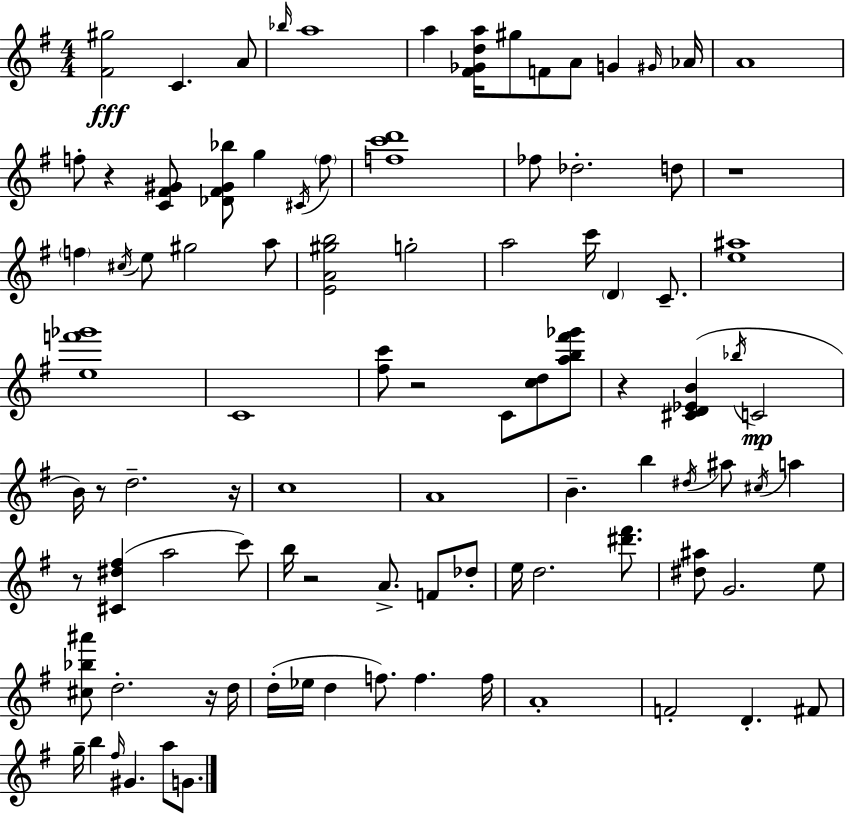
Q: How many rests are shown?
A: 9